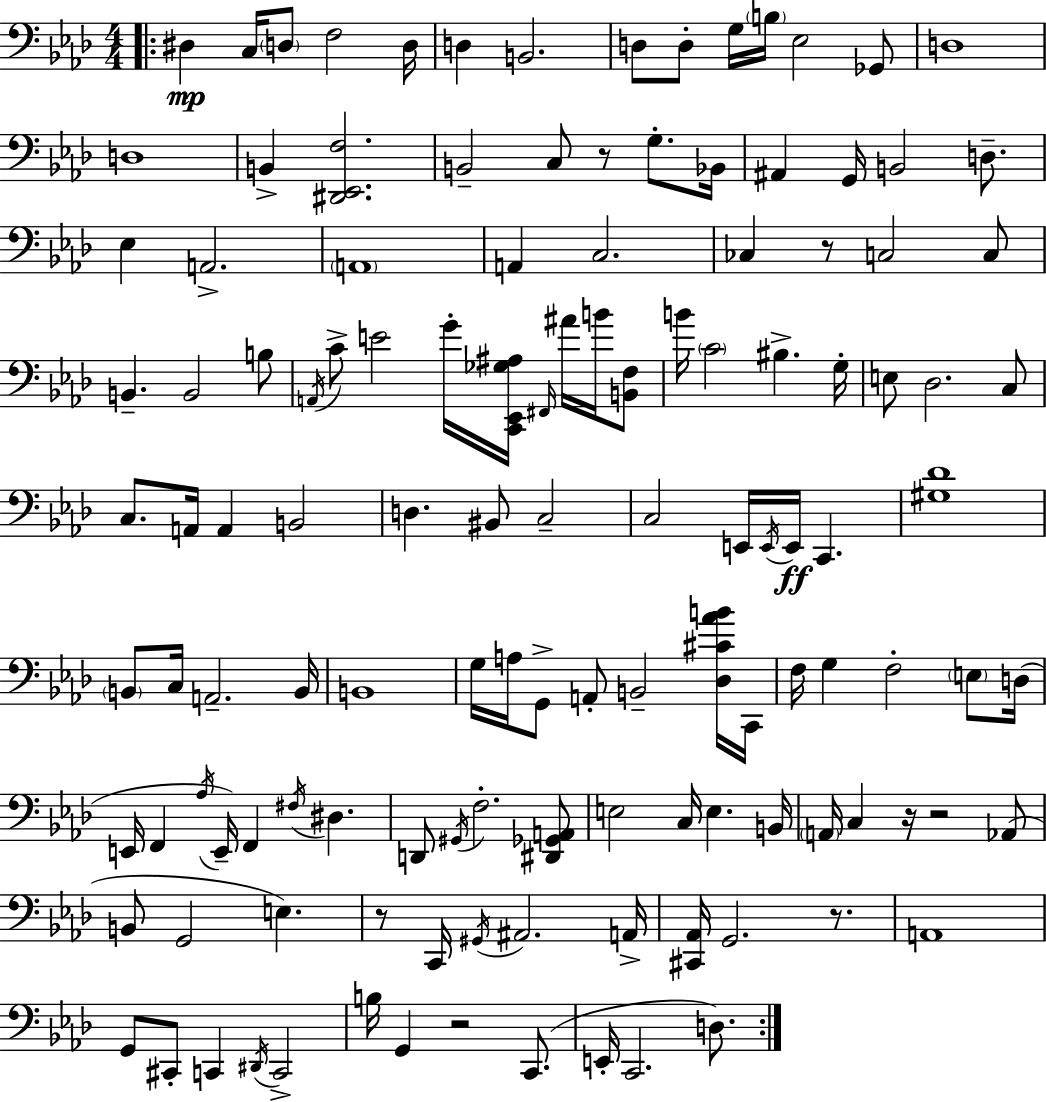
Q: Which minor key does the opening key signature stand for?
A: F minor